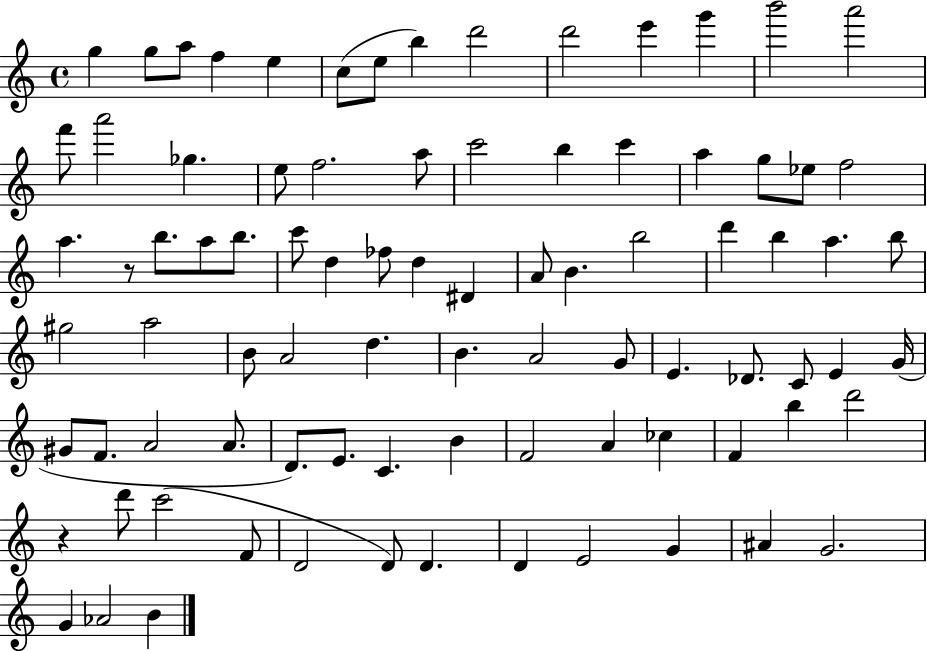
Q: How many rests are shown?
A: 2